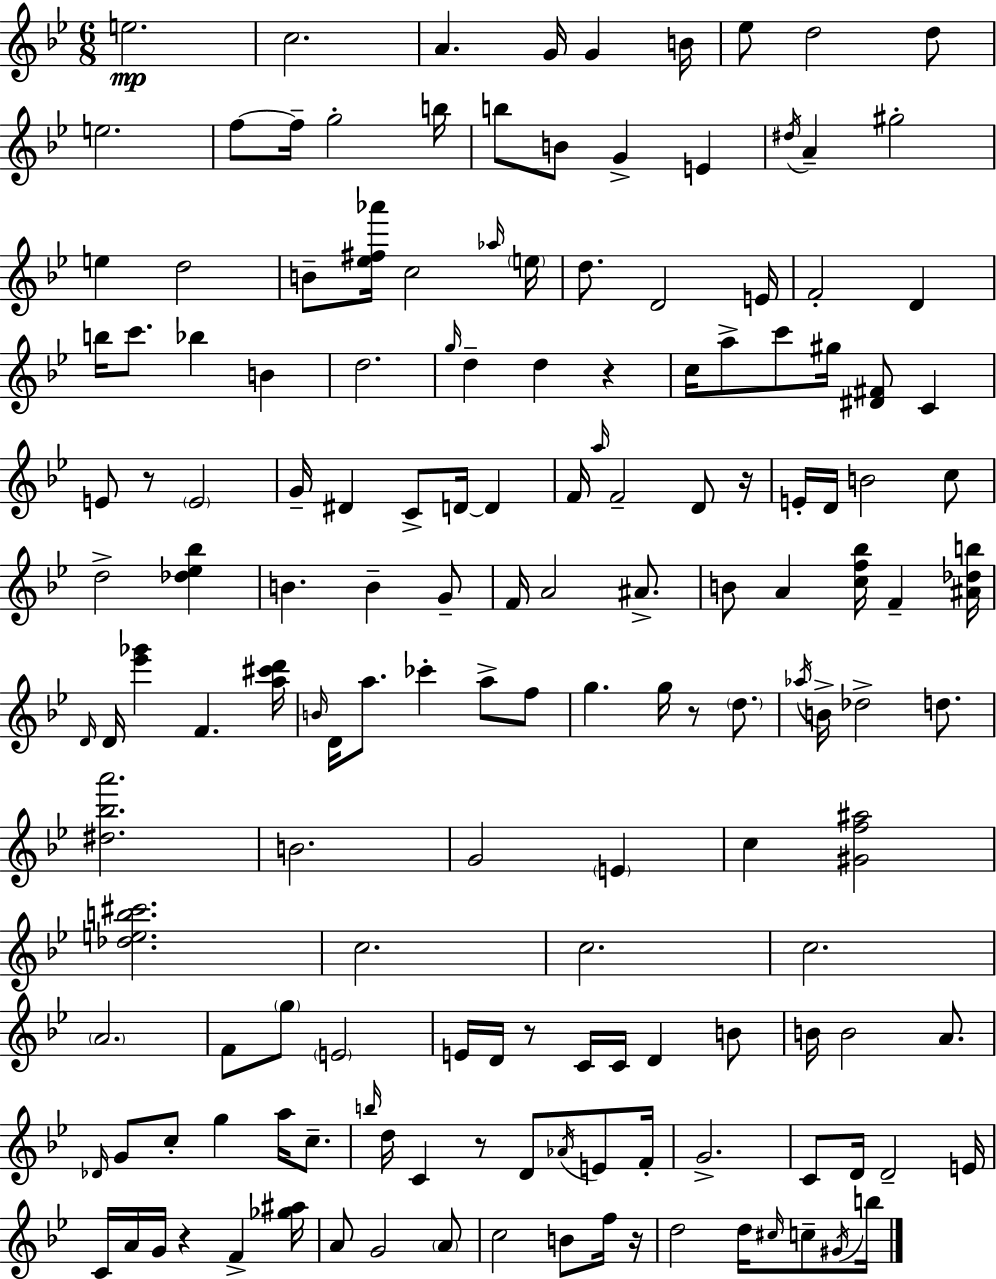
{
  \clef treble
  \numericTimeSignature
  \time 6/8
  \key bes \major
  e''2.\mp | c''2. | a'4. g'16 g'4 b'16 | ees''8 d''2 d''8 | \break e''2. | f''8~ f''16-- g''2-. b''16 | b''8 b'8 g'4-> e'4 | \acciaccatura { dis''16 } a'4-- gis''2-. | \break e''4 d''2 | b'8-- <ees'' fis'' aes'''>16 c''2 \grace { aes''16 } \parenthesize e''16 | d''8. d'2 e'16 | f'2-. d'4 | \break b''16 c'''8. bes''4 b'4 | d''2. | \grace { g''16 } d''4-- d''4 r4 | c''16 a''8-> c'''8 gis''16 <dis' fis'>8 c'4 | \break e'8 r8 \parenthesize e'2 | g'16-- dis'4 c'8-> d'16~ d'4 | f'16 \grace { a''16 } f'2-- d'8 r16 | e'16-. d'16 b'2 c''8 | \break d''2-> <des'' ees'' bes''>4 | b'4. b'4-- g'8-- | f'16 a'2 ais'8.-> | b'8 a'4 <c'' f'' bes''>16 f'4-- <ais' des'' b''>16 | \break \grace { d'16 } d'16 <ees''' ges'''>4 f'4. <a'' cis''' d'''>16 | \grace { b'16 } d'16 a''8. ces'''4-. a''8-> f''8 | g''4. g''16 r8 \parenthesize d''8. | \acciaccatura { aes''16 } b'16-> des''2-> d''8. | \break <dis'' bes'' a'''>2. | b'2. | g'2 \parenthesize e'4 | c''4 <gis' f'' ais''>2 | \break <des'' e'' b'' cis'''>2. | c''2. | c''2. | c''2. | \break \parenthesize a'2. | f'8 \parenthesize g''8 \parenthesize e'2 | e'16 d'16 r8 c'16 c'16 d'4 b'8 | b'16 b'2 a'8. | \break \grace { des'16 } g'8 c''8-. g''4 a''16 c''8.-- | \grace { b''16 } d''16 c'4 r8 d'8 \acciaccatura { aes'16 } e'8 f'16-. | g'2.-> | c'8 d'16 d'2-- e'16 | \break c'16 a'16 g'16 r4 f'4-> <ges'' ais''>16 | a'8 g'2 \parenthesize a'8 | c''2 b'8 f''16 r16 | d''2 d''16 \grace { cis''16 } c''8-- \acciaccatura { gis'16 } b''16 | \break \bar "|."
}